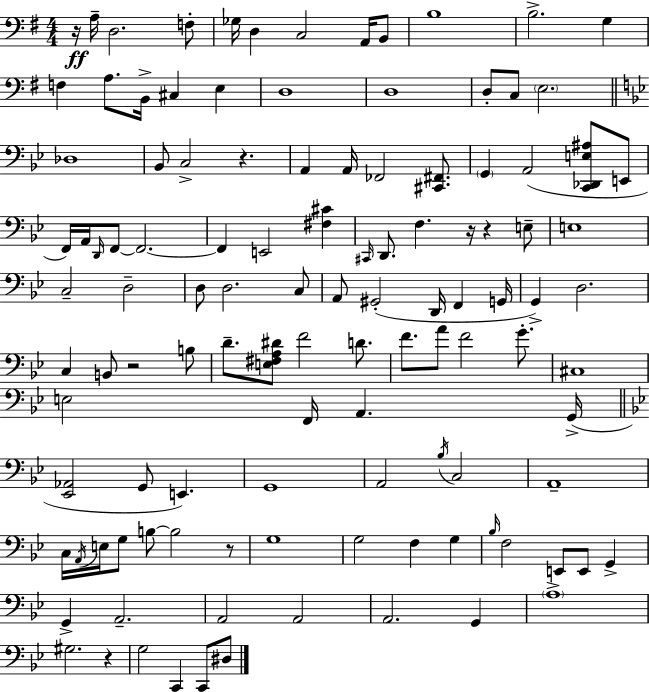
{
  \clef bass
  \numericTimeSignature
  \time 4/4
  \key g \major
  r16\ff a16-- d2. f8-. | ges16 d4 c2 a,16 b,8 | b1 | b2.-> g4 | \break f4 a8. b,16-> cis4 e4 | d1 | d1 | d8-. c8 \parenthesize e2. | \break \bar "||" \break \key g \minor des1 | bes,8 c2-> r4. | a,4 a,16 fes,2 <cis, fis,>8. | \parenthesize g,4 a,2( <c, des, e ais>8 e,8 | \break f,16) a,16 \grace { d,16 } f,8~ f,2.~ | f,4 e,2 <fis cis'>4 | \grace { cis,16 } d,8. f4. r16 r4 e8-- | e1 | \break c2-- d2-- | d8 d2. c8 | a,8 gis,2-.( d,16 f,4 g,16 | g,4->) d2. | \break c4 b,8 r2 b8 | d'8.-- <e fis a dis'>8 f'2 d'8. | f'8. a'8 f'2 g'8.-. | cis1 | \break e2 f,16 a,4. g,16->( | \bar "||" \break \key bes \major <ees, aes,>2 g,8 e,4.) | g,1 | a,2 \acciaccatura { bes16 } c2 | a,1-- | \break c16 \acciaccatura { a,16 } e16 g8 b8~ b2 r8 | g1 | g2 f4 g4 | \grace { bes16 } f2 e,8 e,8 g,4-> | \break g,4-> a,2.-- | a,2 a,2 | a,2. g,4 | \parenthesize a1-> | \break gis2. r4 | g2 c,4 c,8 dis8 | \bar "|."
}